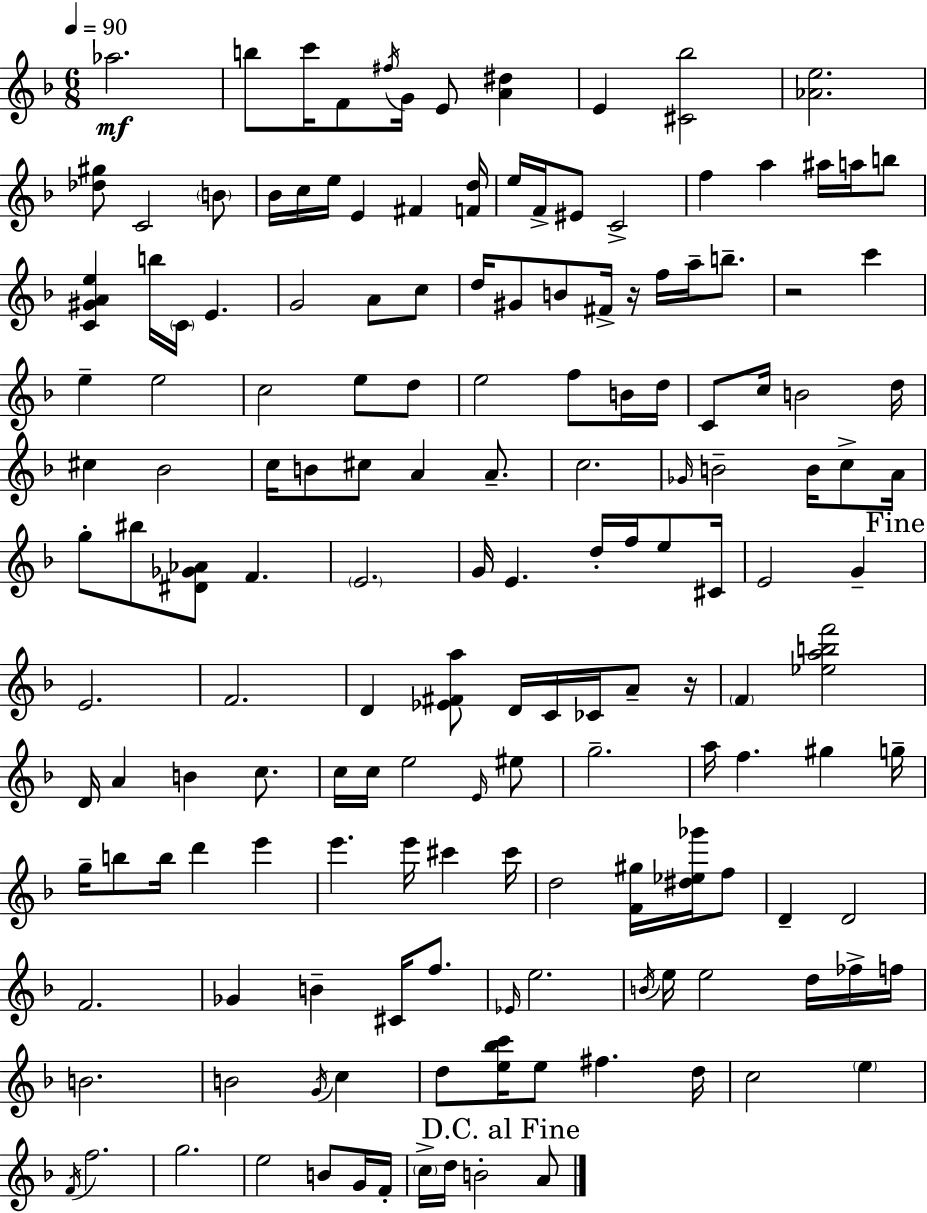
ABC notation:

X:1
T:
M:6/8
L:1/8
Q:1/4=90
K:Dm
!mf!_a6 | =b c'/2 F {/^f/2} G/2 E [A^d]2 | E2 [^Cb]4 | [_Ae]6 |
[_d^g] C4 =B | B/2 c/2 e/2 E2 ^F2 [=Fd]/2 | e/2 !accent!F/2 ^E !accent!C4 | f2 a2 ^a/2 =a/2 =b |
[C^GAe]2 =b/2 C/2 E3 | G4 A c | d/2 ^G =B !accent!^F/2 z/2 =f/2 !tenuto!a/2 !tenuto!=b3/2 | z4 c'2 |
!tenuto!e2 e4 | c4 e d | e4 f =B/2 d/2 | C c/2 =B4 d/2 |
^c2 B4 | c/2 =B ^c A2 !tenuto!A3/2 | c6 | {_G/2} !tenuto!=B4 =B/2 !accent!c A/2 |
.g ^b [^D_G_A] F3 | E6 | G/2 E3 .d/2 f/2 e ^C/2 | E4 !tenuto!G2 "^Fine"|
E6 | F6 | D2 [_E^Fa] D/2 C/2 _C/2 !tenuto!A z/2 | F2 [_ea=bf']4 |
D/2 A2 =B2 c3/2 | c/2 c/2 e4 {E/2} ^e | !tenuto!g6 | a/2 f3 ^g2 !tenuto!=g/2 |
!tenuto!g/2 =b =b/2 d'2 e'2 | e'3 e'/2 ^c'2 ^c'/2 | d4 [F^g]/2 [^d_e_g']/2 f | !tenuto!D2 D4 |
F6 | _G2 !tenuto!=B2 ^C/2 f3/2 | {_E/2} =e6 | {/=B/2} e/2 e4 d/2 !accent!_f/2 =f/2 |
=B6 | =B4 {/G/2} c2 | d [ebc']/2 e ^f3 d/2 | c4 e2 |
{/F/2} f6 | g6 | e4 =B G/2 .F/2 | !accent!c/2 d/2 .=B4 A "^D.C. al Fine"|]